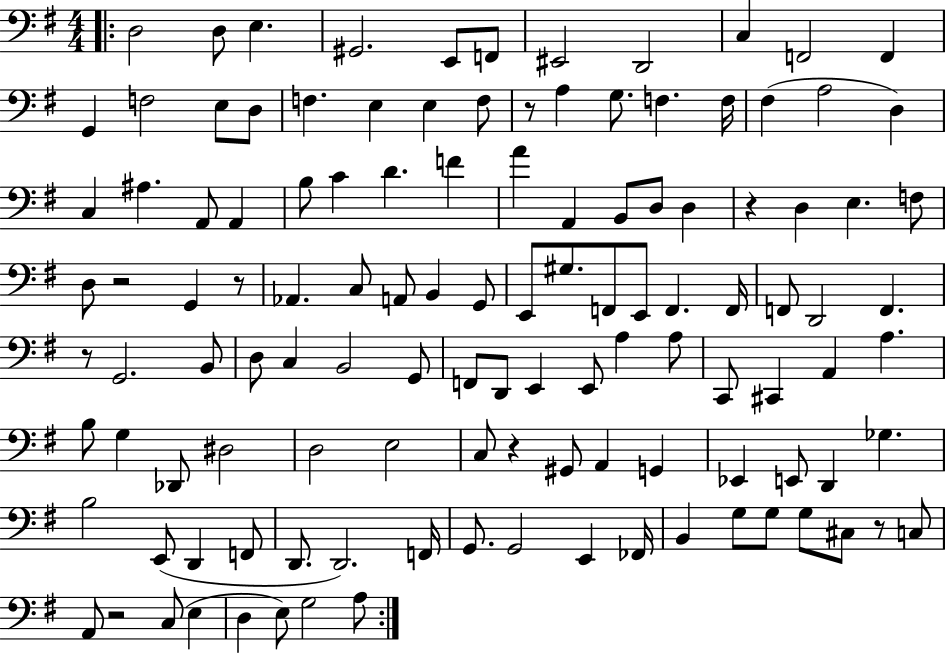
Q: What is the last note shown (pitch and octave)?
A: A3